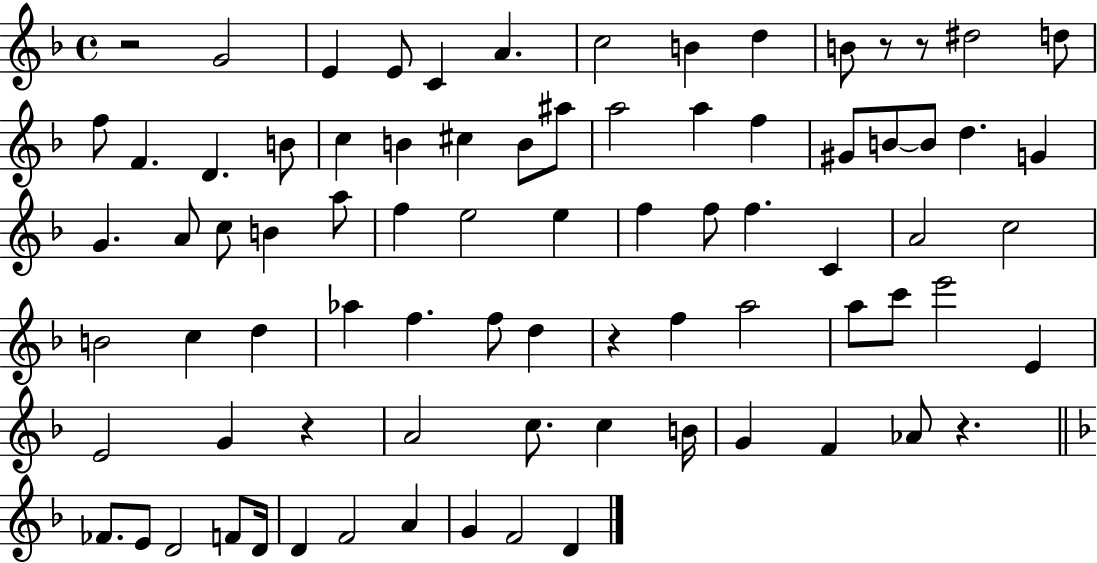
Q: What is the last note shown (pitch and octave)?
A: D4